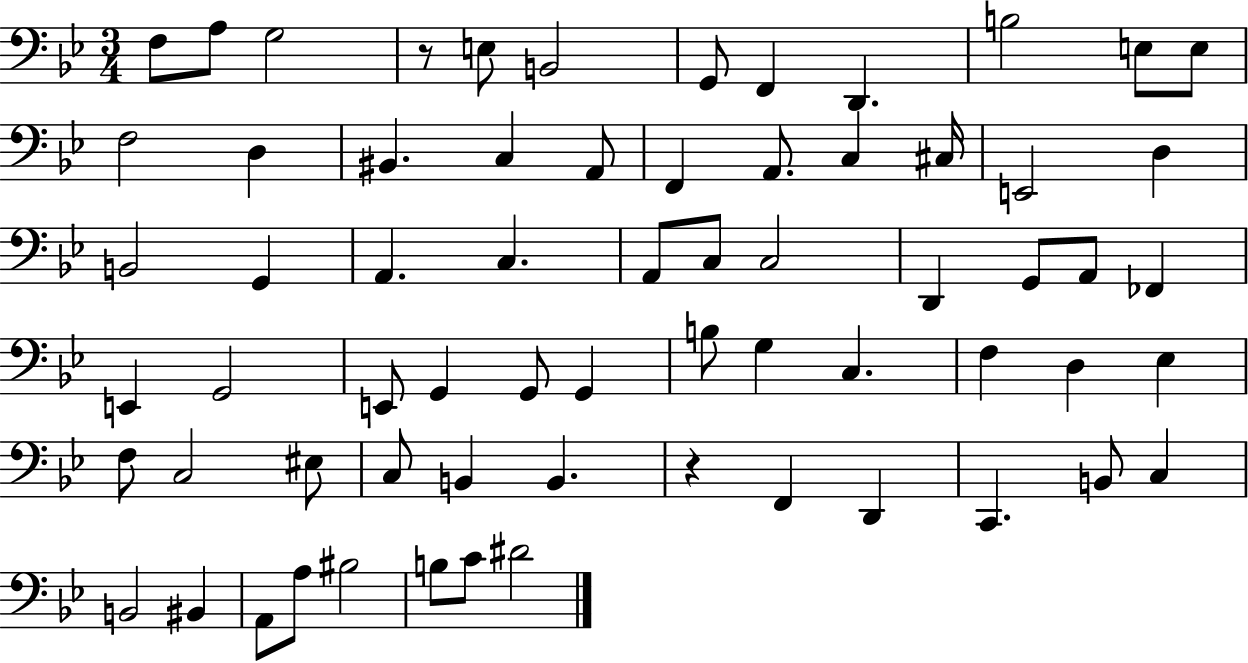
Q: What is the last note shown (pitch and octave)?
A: D#4